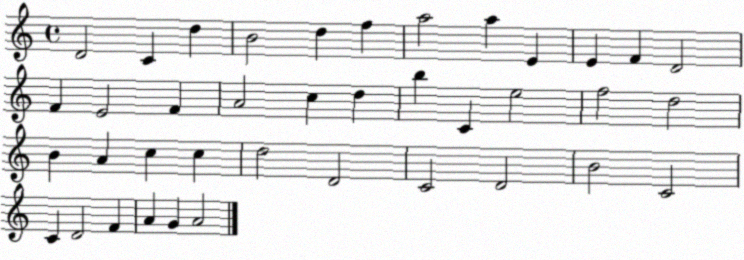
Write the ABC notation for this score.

X:1
T:
M:C
L:1/8
K:C
D4 C2 d2 | B4 d2 f2 | a4 a2 E2 | E2 F2 D4 |
F2 E4 F2 | A4 c2 d2 | b2 C2 e4 | f4 d4 |
B2 A2 c2 c2 | d4 D4 | C4 D4 | B4 C4 |
C2 D4 F2 | A2 G2 A4 |]